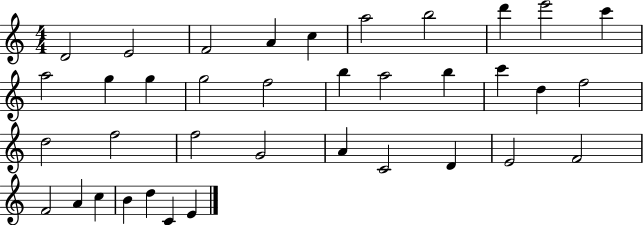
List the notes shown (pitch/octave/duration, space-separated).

D4/h E4/h F4/h A4/q C5/q A5/h B5/h D6/q E6/h C6/q A5/h G5/q G5/q G5/h F5/h B5/q A5/h B5/q C6/q D5/q F5/h D5/h F5/h F5/h G4/h A4/q C4/h D4/q E4/h F4/h F4/h A4/q C5/q B4/q D5/q C4/q E4/q